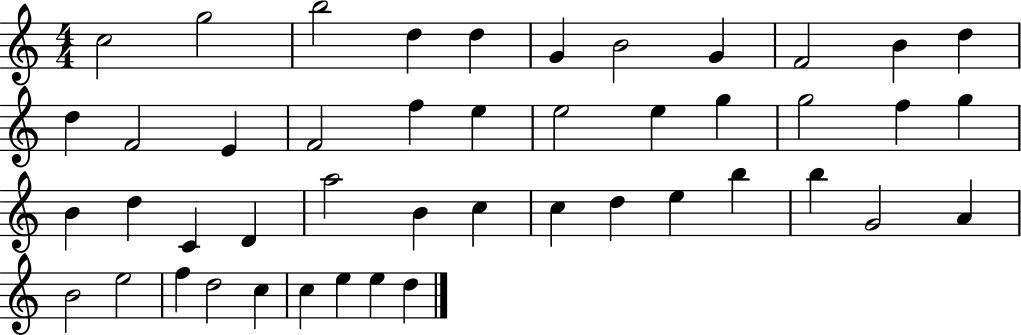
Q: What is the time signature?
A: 4/4